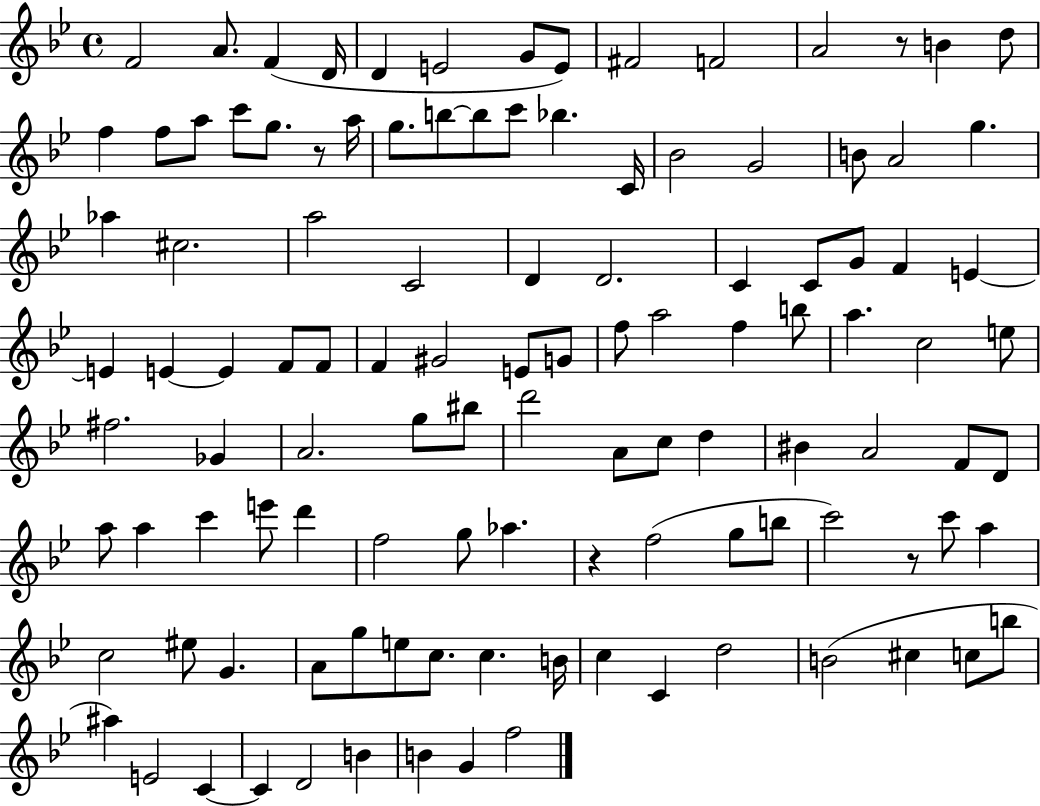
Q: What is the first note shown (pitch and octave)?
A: F4